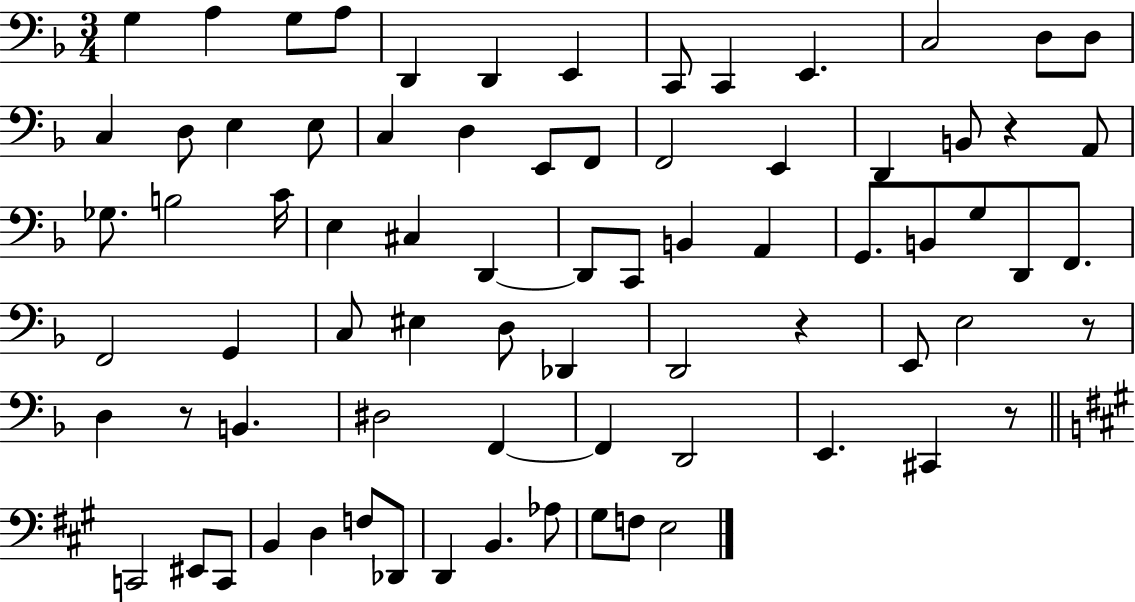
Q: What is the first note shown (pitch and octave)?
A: G3